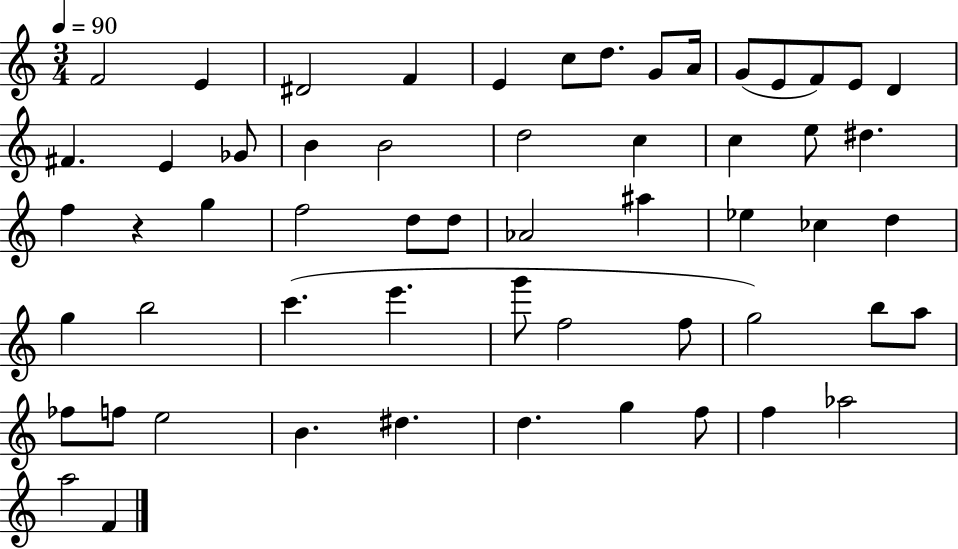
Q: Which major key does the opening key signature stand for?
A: C major